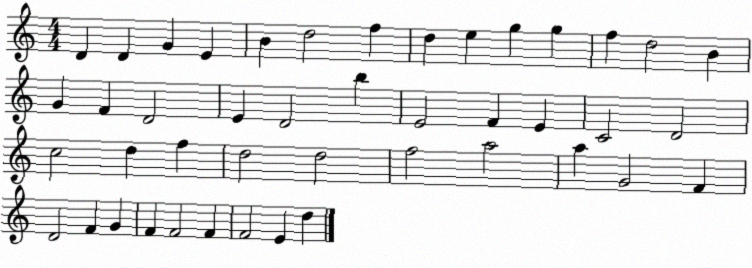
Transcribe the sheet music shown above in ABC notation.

X:1
T:
M:4/4
L:1/8
K:C
D2 D2 G2 E2 | B2 d4 f2 | d2 e2 g2 g2 | f2 d4 B2 |
G2 F2 D4 | E2 D4 b2 | E4 F2 E2 | C4 D4 |
c4 d2 f2 | d4 d4 | f4 a4 | a2 G4 F2 |
D4 F2 G2 | F2 F4 F2 | F4 E2 d2 |]